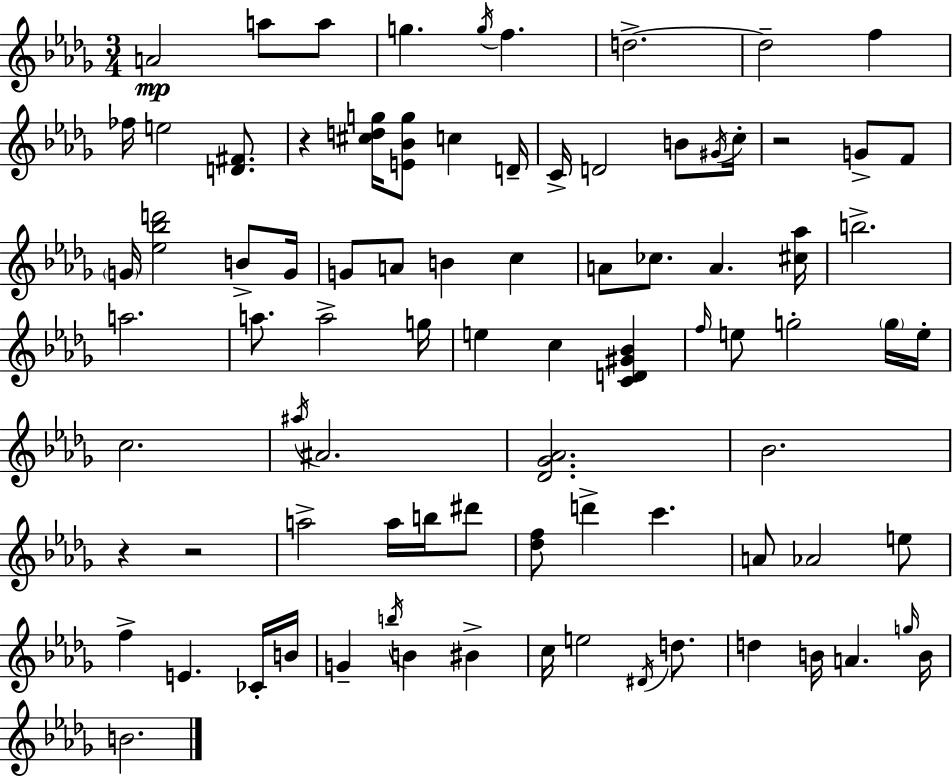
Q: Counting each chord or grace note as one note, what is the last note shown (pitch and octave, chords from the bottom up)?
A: B4